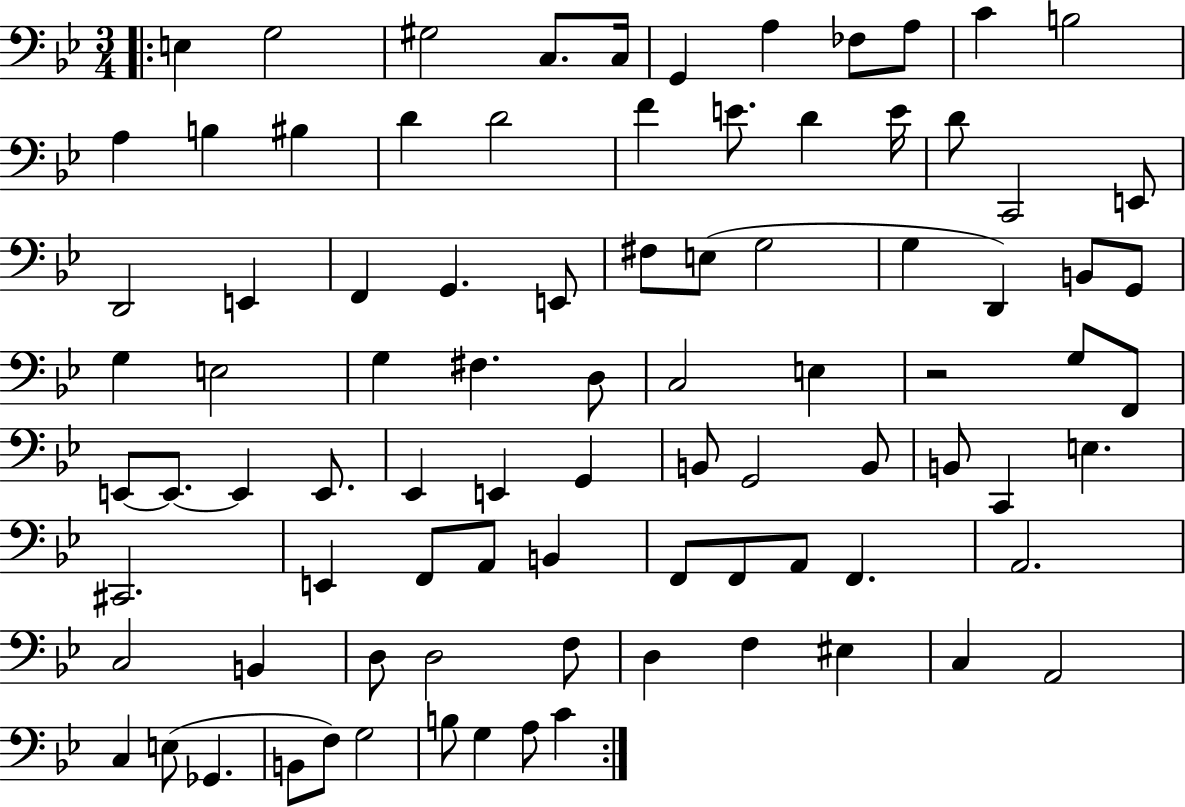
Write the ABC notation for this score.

X:1
T:
M:3/4
L:1/8
K:Bb clef=bass
|: =E,2 G,4 | ^G,4 C,3/2 C,/2 | G,,2 A,2 _F, A, | C2 =B,4 |
A,2 =B,2 ^B,2 | D2 D4 | F2 =E3/2 D2 =E/2 | D C,,4 =E,, |
D,,4 =E,,2 | F,,2 G,,3 =E,, | ^F, (=E, G,4 | G,2 D,,2) =B,, G,, |
G,2 =E,4 | G,2 ^F,3 D, | C,4 =E,2 | z4 G, F,, |
=E,,- =E,,3/2- =E,,2 =E,,3/2 | E,,2 =E,,2 G,,2 | =B,, G,,4 =B,, | =B,, C,,2 =E,3 |
^C,,6 | =E,,2 F,, A,, =B,,2 | F,, F,, A,, F,,3 | A,,6 |
C,4 =B,,2 | D, D,4 F, | D,2 F,2 ^E,2 | C,2 A,,4 |
C,2 (=E, _G,,3 | =B,, F,) G,4 | =B, G,2 A, C2 :|